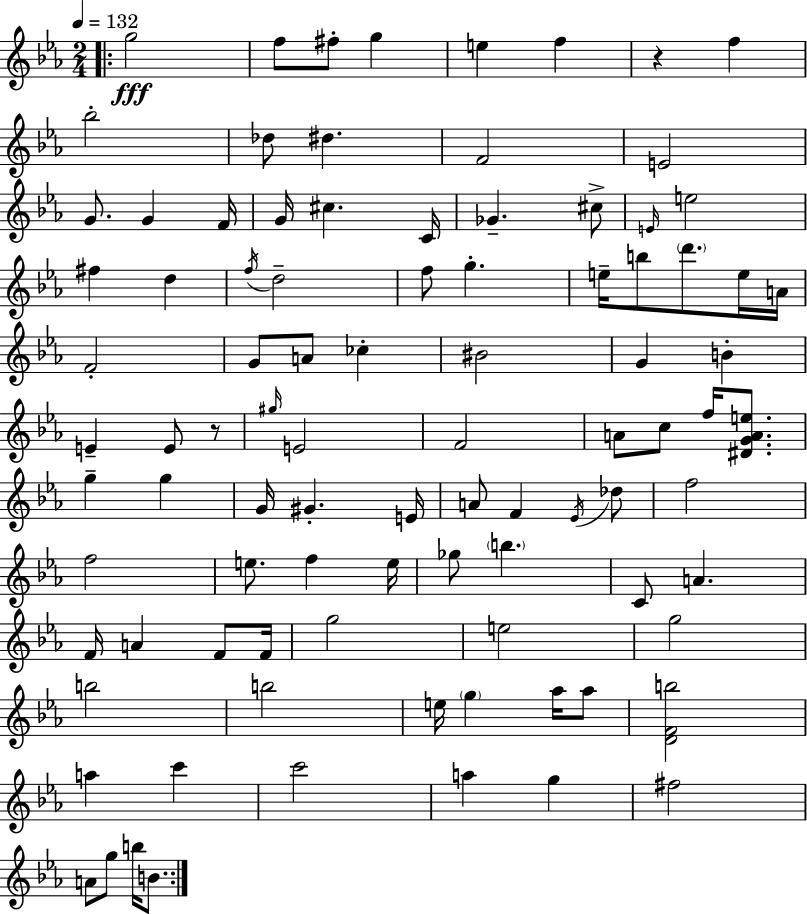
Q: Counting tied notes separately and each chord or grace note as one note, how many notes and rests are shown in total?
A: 93